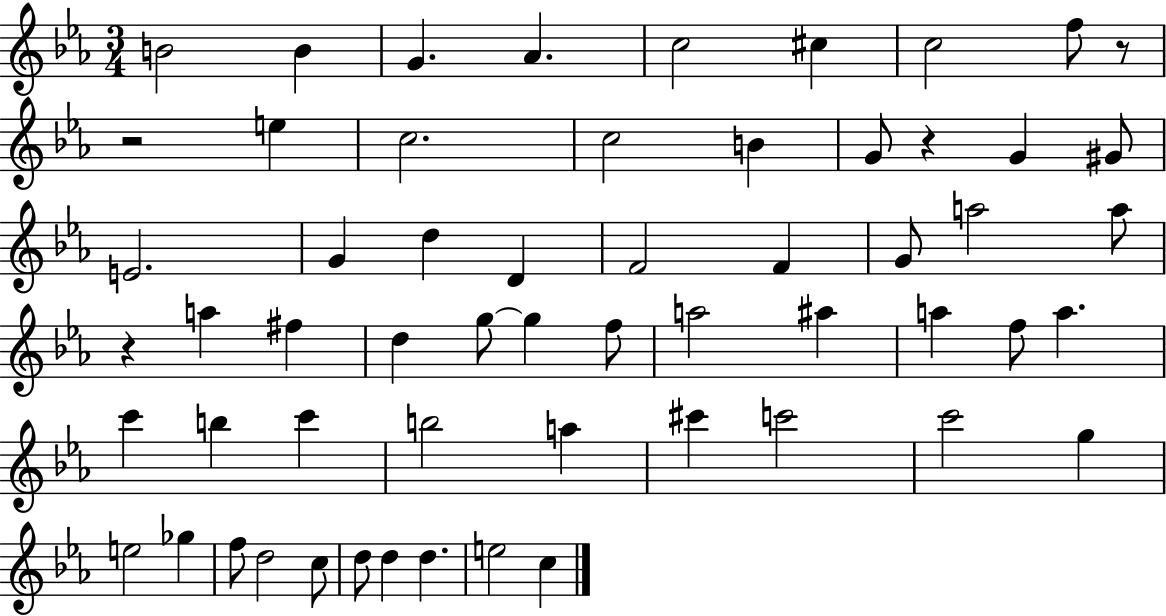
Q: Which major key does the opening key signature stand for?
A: Eb major